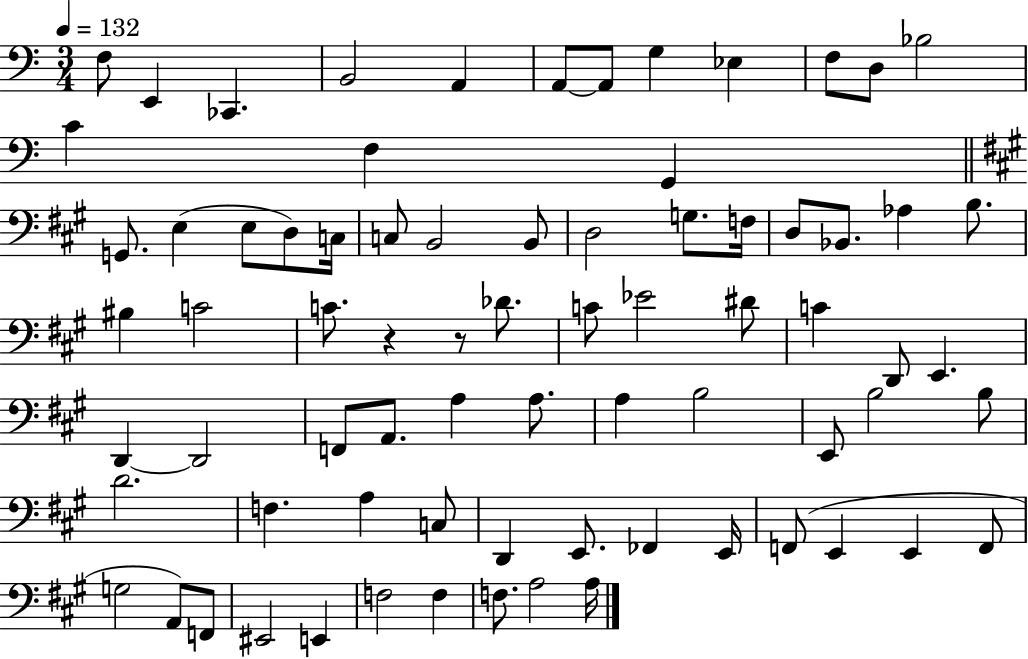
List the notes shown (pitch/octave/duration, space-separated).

F3/e E2/q Cb2/q. B2/h A2/q A2/e A2/e G3/q Eb3/q F3/e D3/e Bb3/h C4/q F3/q G2/q G2/e. E3/q E3/e D3/e C3/s C3/e B2/h B2/e D3/h G3/e. F3/s D3/e Bb2/e. Ab3/q B3/e. B#3/q C4/h C4/e. R/q R/e Db4/e. C4/e Eb4/h D#4/e C4/q D2/e E2/q. D2/q D2/h F2/e A2/e. A3/q A3/e. A3/q B3/h E2/e B3/h B3/e D4/h. F3/q. A3/q C3/e D2/q E2/e. Fb2/q E2/s F2/e E2/q E2/q F2/e G3/h A2/e F2/e E#2/h E2/q F3/h F3/q F3/e. A3/h A3/s